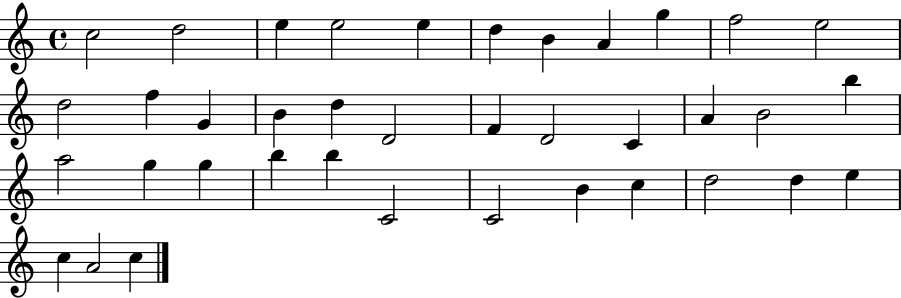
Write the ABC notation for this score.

X:1
T:
M:C
L:1/8
K:C
c4 d4 | e2 e4 e2 | d2 B2 A2 g2 | f4 e4 |
d4 f2 G2 | B2 d2 D4 | F2 D4 C2 | A2 B4 b2 |
a4 g2 g2 | b2 b2 C4 | C4 B2 c2 | d4 d2 e2 |
c2 A4 c2 |]